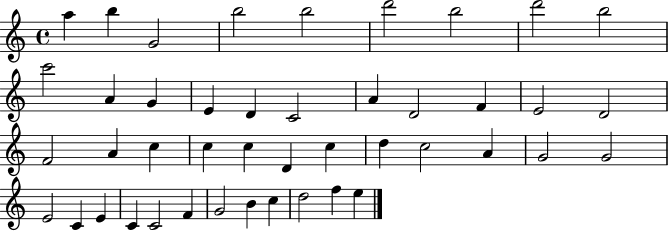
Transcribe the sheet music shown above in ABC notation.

X:1
T:
M:C
L:1/8
K:C
a2 b2 G4 | b4 b4 | d'4 b4 | d'4 b4 |
c'4 A2 G2 | E2 D2 C4 | A2 D4 F2 | E4 D4 |
F4 A2 c2 | c2 c2 D2 c2 | d2 c4 A2 | G4 G4 |
E4 C2 E2 | C2 C4 F2 | G4 B2 c2 | d4 f2 e2 |]